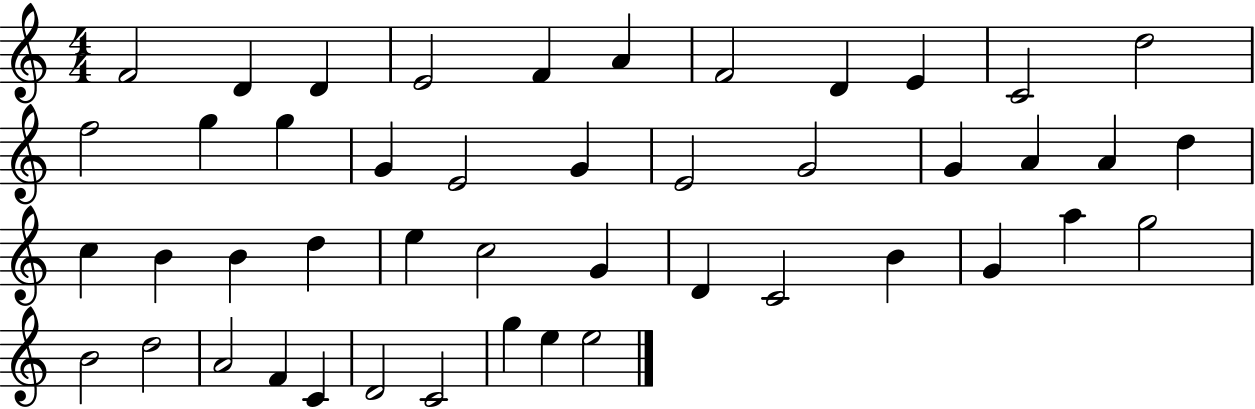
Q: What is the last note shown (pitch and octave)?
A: E5